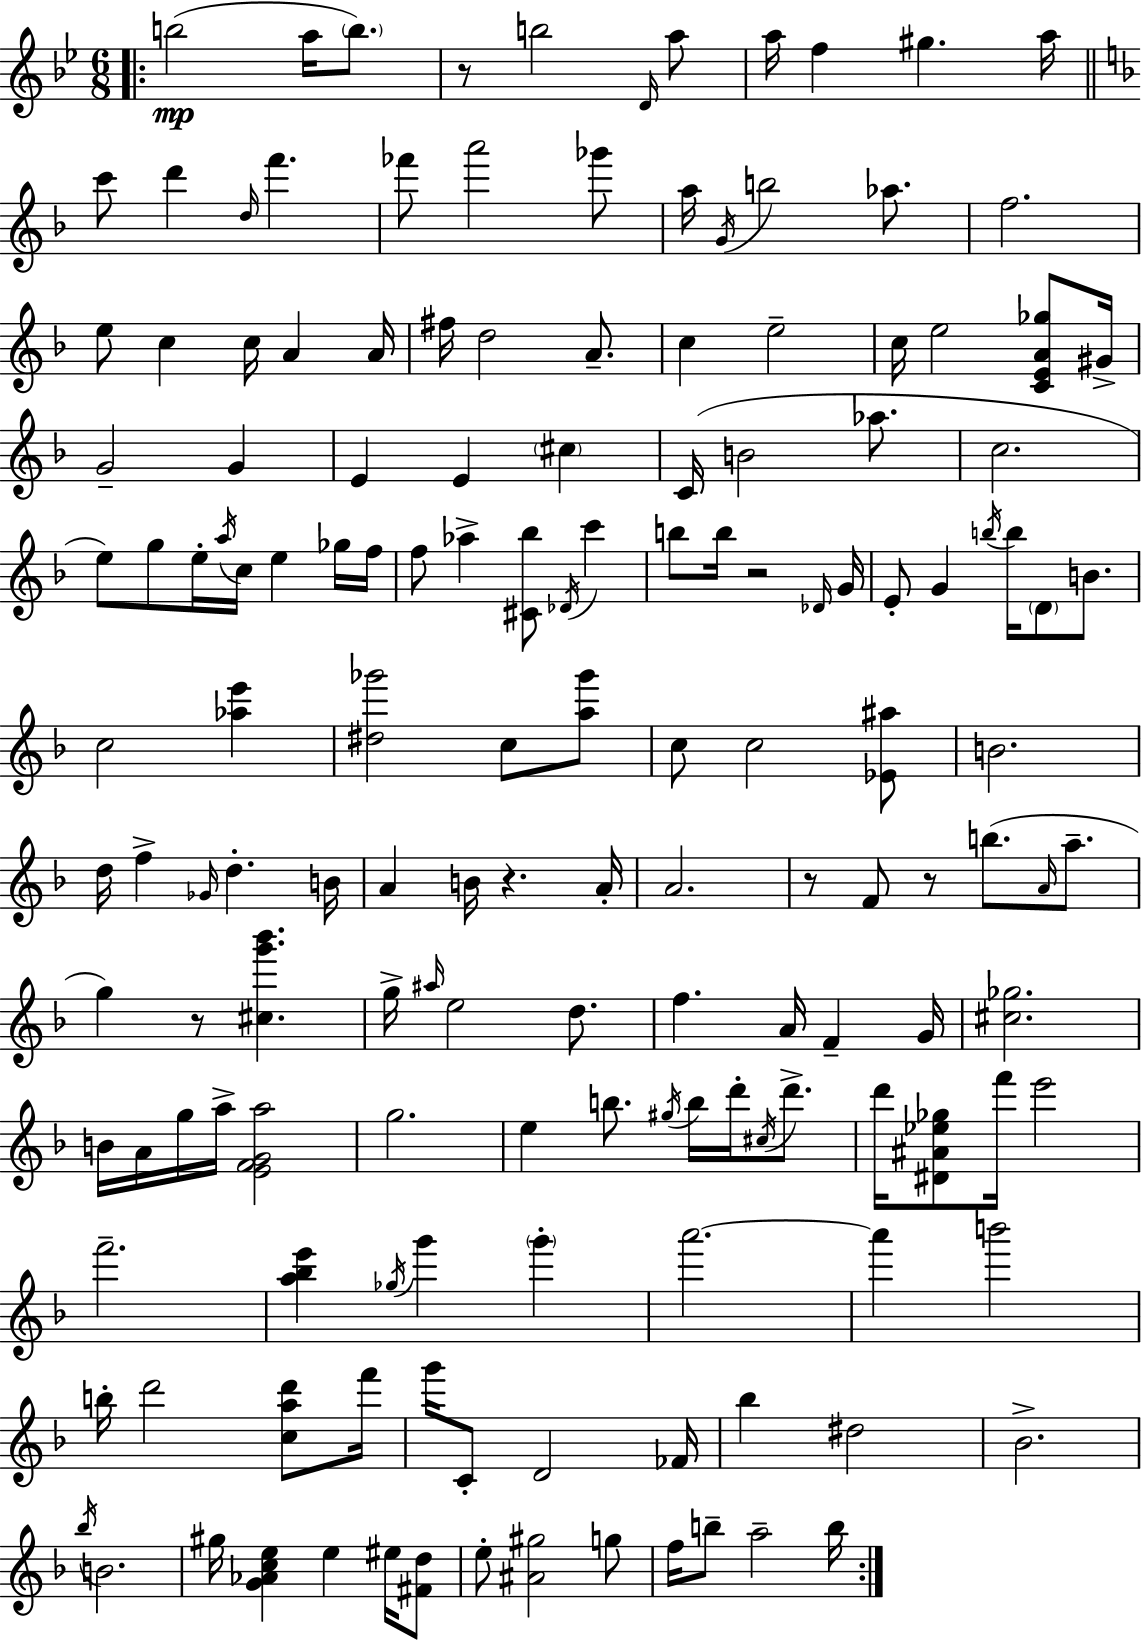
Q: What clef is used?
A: treble